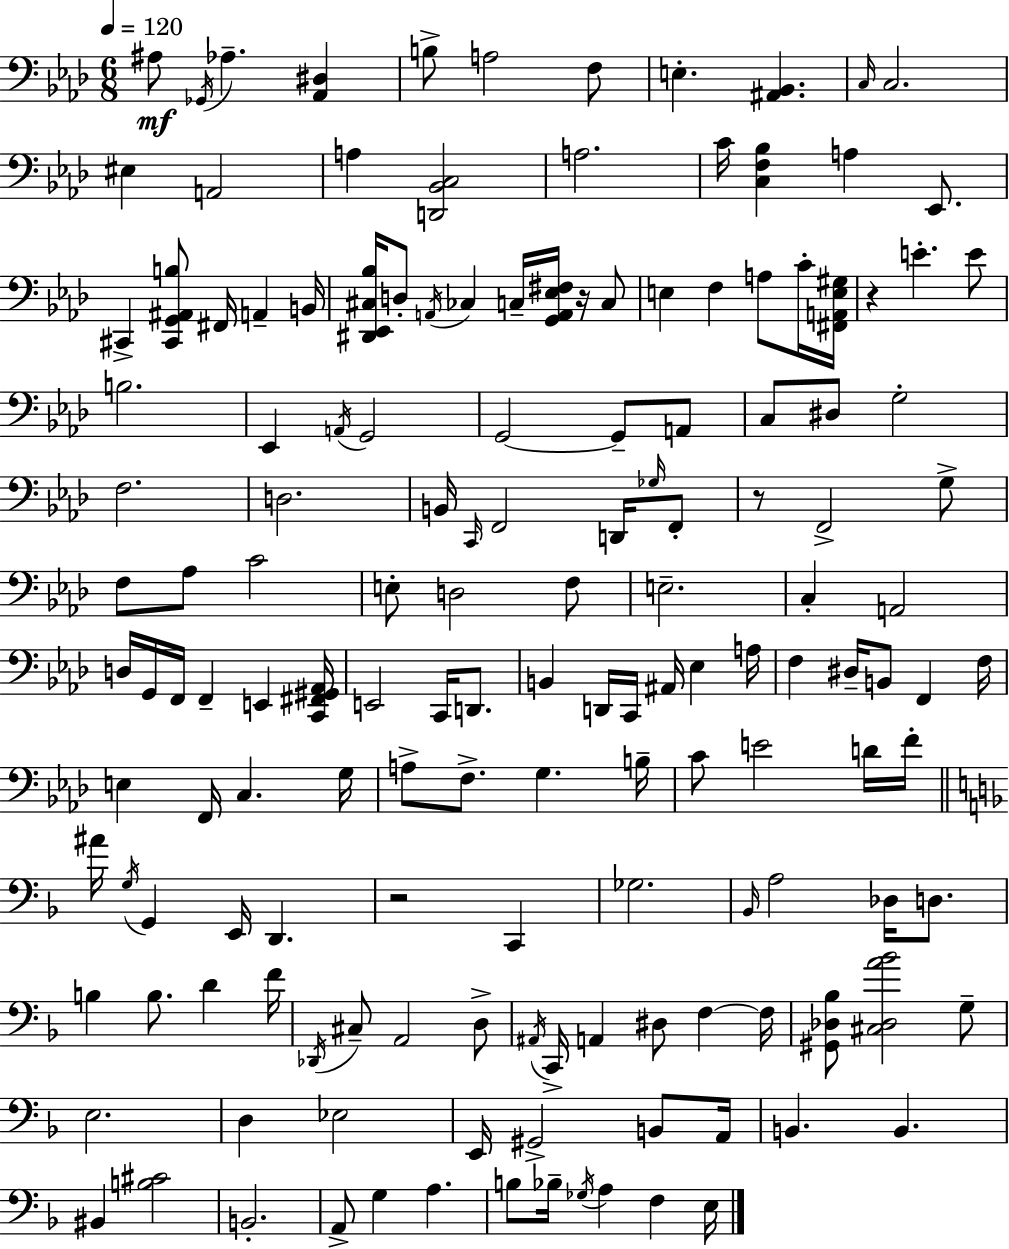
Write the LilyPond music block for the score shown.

{
  \clef bass
  \numericTimeSignature
  \time 6/8
  \key aes \major
  \tempo 4 = 120
  ais8\mf \acciaccatura { ges,16 } aes4.-- <aes, dis>4 | b8-> a2 f8 | e4.-. <ais, bes,>4. | \grace { c16 } c2. | \break eis4 a,2 | a4 <d, bes, c>2 | a2. | c'16 <c f bes>4 a4 ees,8. | \break cis,4-> <cis, g, ais, b>8 fis,16 a,4-- b,16 | <dis, ees, cis bes>16 d8-. \acciaccatura { a,16 } ces4 c16-- <g, a, ees fis>16 r16 c8 | e4 f4 a8 c'16-. <fis, a, e gis>16 | r4 e'4.-. e'8 | \break b2. | ees,4 \acciaccatura { a,16 } g,2 | g,2~ g,8-- a,8 | c8 dis8 g2-. | \break f2. | d2. | b,16 \grace { c,16 } f,2 d,16 \grace { ges16 } f,8-. | r8 f,2-> g8-> | \break f8 aes8 c'2 | e8-. d2 f8 | e2.-- | c4-. a,2 | \break d16 g,16 f,16 f,4-- e,4 <c, fis, gis, aes,>16 | e,2 c,16 d,8. | b,4 d,16 c,16 ais,16 ees4 a16 | f4 dis16-- b,8 f,4 f16 | \break e4 f,16 c4. g16 | a8-> f8.-> g4. b16-- | c'8 e'2 d'16 f'16-. | \bar "||" \break \key f \major ais'16 \acciaccatura { g16 } g,4 e,16 d,4. | r2 c,4 | ges2. | \grace { bes,16 } a2 des16 d8. | \break b4 b8. d'4 f'16 | \acciaccatura { des,16 } cis8-- a,2 d8-> | \acciaccatura { ais,16 } c,16-> a,4 dis8 f4~ f16 | <gis, des bes>8 <cis des a' bes'>2 g8-- | \break e2. | d4 ees2 | e,16 gis,2-> b,8 a,16 | b,4. b,4. | \break bis,4 <b cis'>2 | b,2.-. | a,8-> g4 a4. | b8 bes16-- \acciaccatura { ges16 } a4 f4 e16 | \break \bar "|."
}